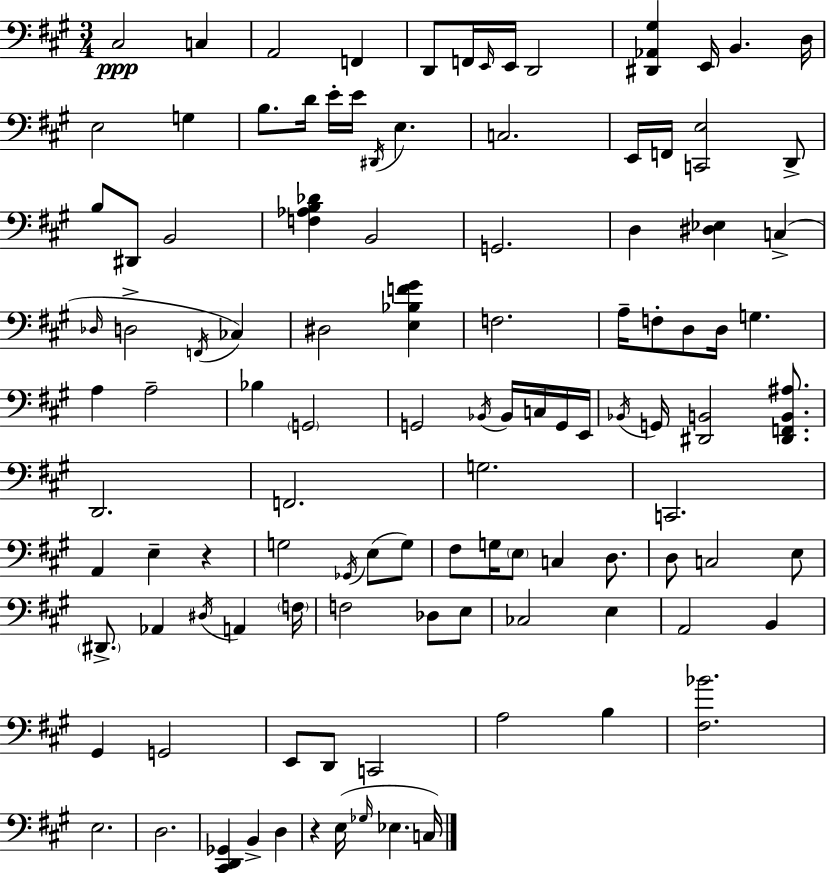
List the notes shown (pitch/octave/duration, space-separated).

C#3/h C3/q A2/h F2/q D2/e F2/s {E2/s} E2/s D2/h [D#2,Ab2,G#3]/q E2/s B2/q. D3/s E3/h G3/q B3/e. D4/s E4/s E4/s {D#2/s} E3/q. C3/h. E2/s F2/s [C2,E3]/h D2/e B3/e D#2/e B2/h [F3,Ab3,B3,Db4]/q B2/h G2/h. D3/q [D#3,Eb3]/q C3/q {Db3/s} D3/h {F2/s} Cb3/q D#3/h [E3,Bb3,F4,G#4]/q F3/h. A3/s F3/e D3/e D3/s G3/q. A3/q A3/h Bb3/q G2/h G2/h {Bb2/s} Bb2/s C3/s G2/s E2/s {Bb2/s} G2/s [D#2,B2]/h [D#2,F2,B2,A#3]/e. D2/h. F2/h. G3/h. C2/h. A2/q E3/q R/q G3/h {Gb2/s} E3/e G3/e F#3/e G3/s E3/e C3/q D3/e. D3/e C3/h E3/e D#2/e. Ab2/q {D#3/s} A2/q F3/s F3/h Db3/e E3/e Cb3/h E3/q A2/h B2/q G#2/q G2/h E2/e D2/e C2/h A3/h B3/q [F#3,Bb4]/h. E3/h. D3/h. [C#2,D2,Gb2]/q B2/q D3/q R/q E3/s {Gb3/s} Eb3/q. C3/s